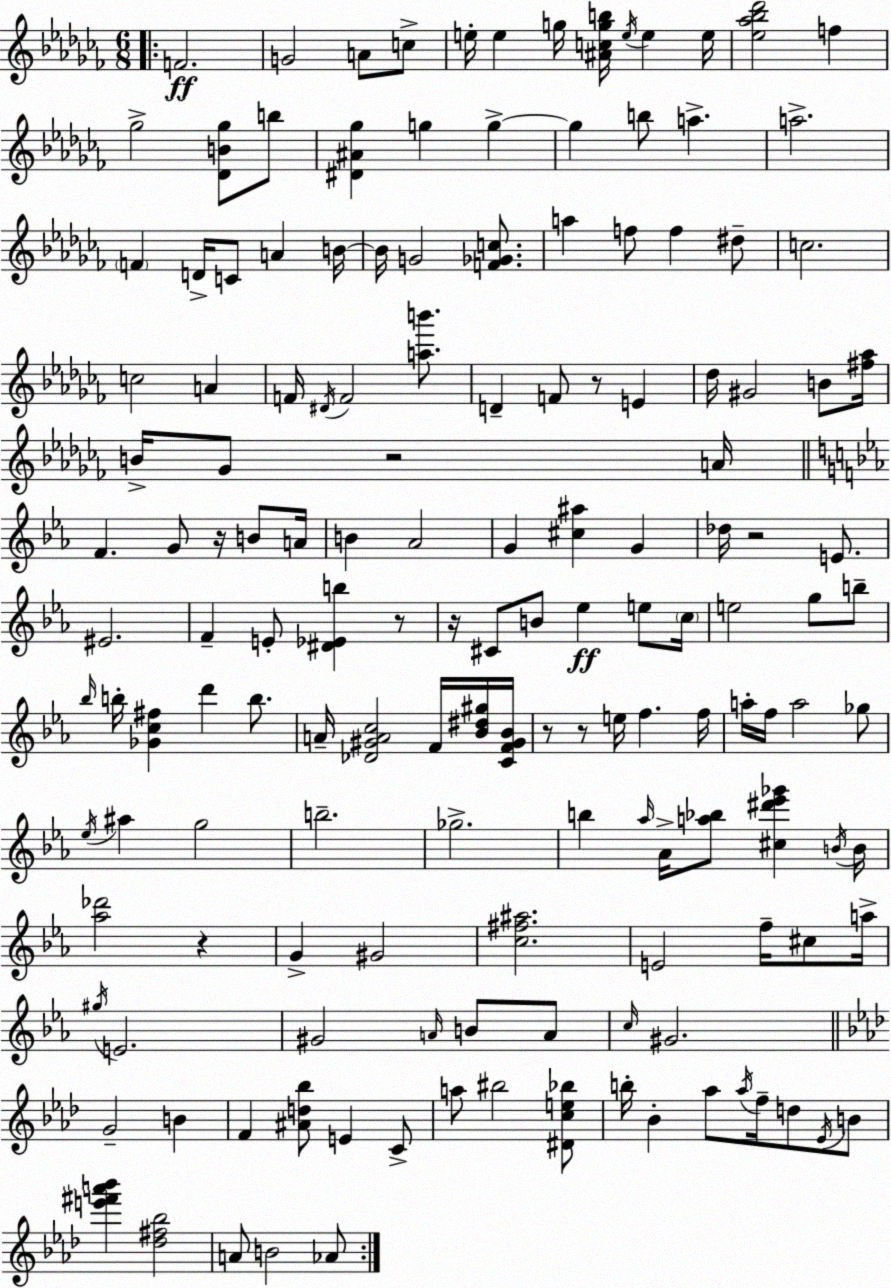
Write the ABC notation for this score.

X:1
T:
M:6/8
L:1/8
K:Abm
|: !ff!=F6 | =G4 =A !accent!=c | .=e/2 =e2 =g/2 [^A=c=g=b]/2 {/=e/2} =e2 =e/2 | [eabd']4 =f2 |
!accent!g4 [D=Bg] =b | [^D^Ag]2 =g2 !accent!=g2- | =g2 =b !accent!=a3 | !accent!=a6 |
=F2 !accent!=D/2 =C =A2 =B/2- | =B/2 =G4 [=F_G=c]3/2 | =a2 =f =f2 !tenuto!^d | =c6 |
=c4 =A2 | =F/2 {/^D/2} =F4 [=a=b']3/2 | !tenuto!=D2 =F z =E2 | d/2 ^G4 =B [^fa]/2 |
!accent!=B/2 G z4 =A/2 ||
K:Eb
F3 G z/2 =B =A/2 | =B2 A4 | G2 [^c^a]2 G2 | _d/2 z4 =E3/2 |
^E6 | !tenuto!F2 .=E [^D_E=b]2 z | z/2 ^C =B !ff!e2 =e =c/2 | =e4 g !tenuto!=b |
{b/2} .=b/2 [_Gc^f]2 d'2 =b3/2 | !tenuto!=A/2 [_D^G=Ac]4 F/2 [B^d^g]/2 [CF^GB]/2 | z z =e/2 f3 f/2 | .=a/2 f/2 =a4 _g |
{/e/2} ^a2 g4 | !tenuto!=b6 | !accent!_g6 | =b2 {a/2} !accent!A/2 [=a_b] [^c^d'e'_g']2 {/=B/2} =B/2 |
[a_d']4 z2 | !accent!G2 ^G4 | [c^f^a]6 | =E4 !tenuto!f/2 ^c !accent!=a/2 |
{/^g/2} =E6 | ^G4 {=A/2} =B =A | {c/2} ^G6 ||
K:Ab
!tenuto!G4 =B2 | F2 [^A=db] =E2 !accent!C | =a ^b4 [^Dc=e_b] | .=b/2 ._B2 a {/a/2} !tenuto!f/2 =d {/E/2} =B |
[=e'^f'=a'b']2 [d^fb]4 | =A =B4 _A :|